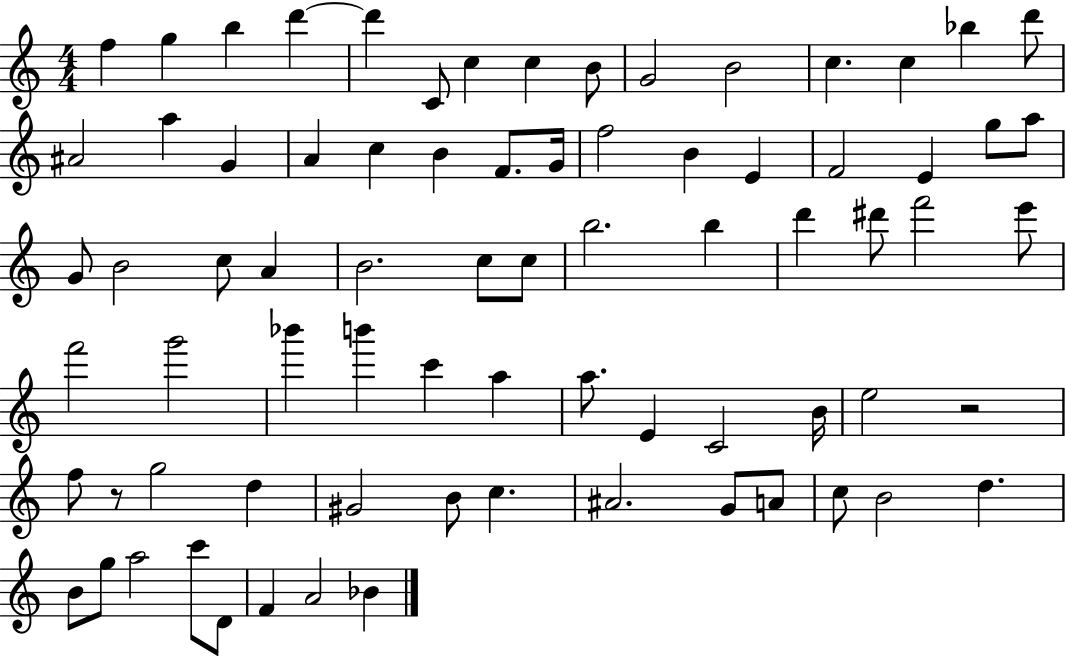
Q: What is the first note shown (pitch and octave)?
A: F5